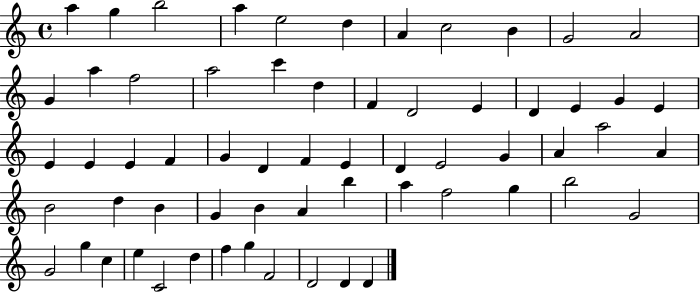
X:1
T:
M:C
L:1/8
K:C
a2 g2 b4 | a2 e4 d2 | A2 c4 B2 | G4 A4 |
G2 a2 f4 | a4 c'2 d2 | F2 D4 E2 | D2 E2 G2 E2 |
E2 E2 E2 F2 | G2 D2 F2 E2 | D2 E4 G2 | A2 a4 A2 |
B4 d2 B2 | G2 B2 A2 b2 | a2 f4 g2 | b4 G4 |
G4 g2 c2 | e2 C4 d2 | f2 g2 F4 | D4 D2 D2 |]